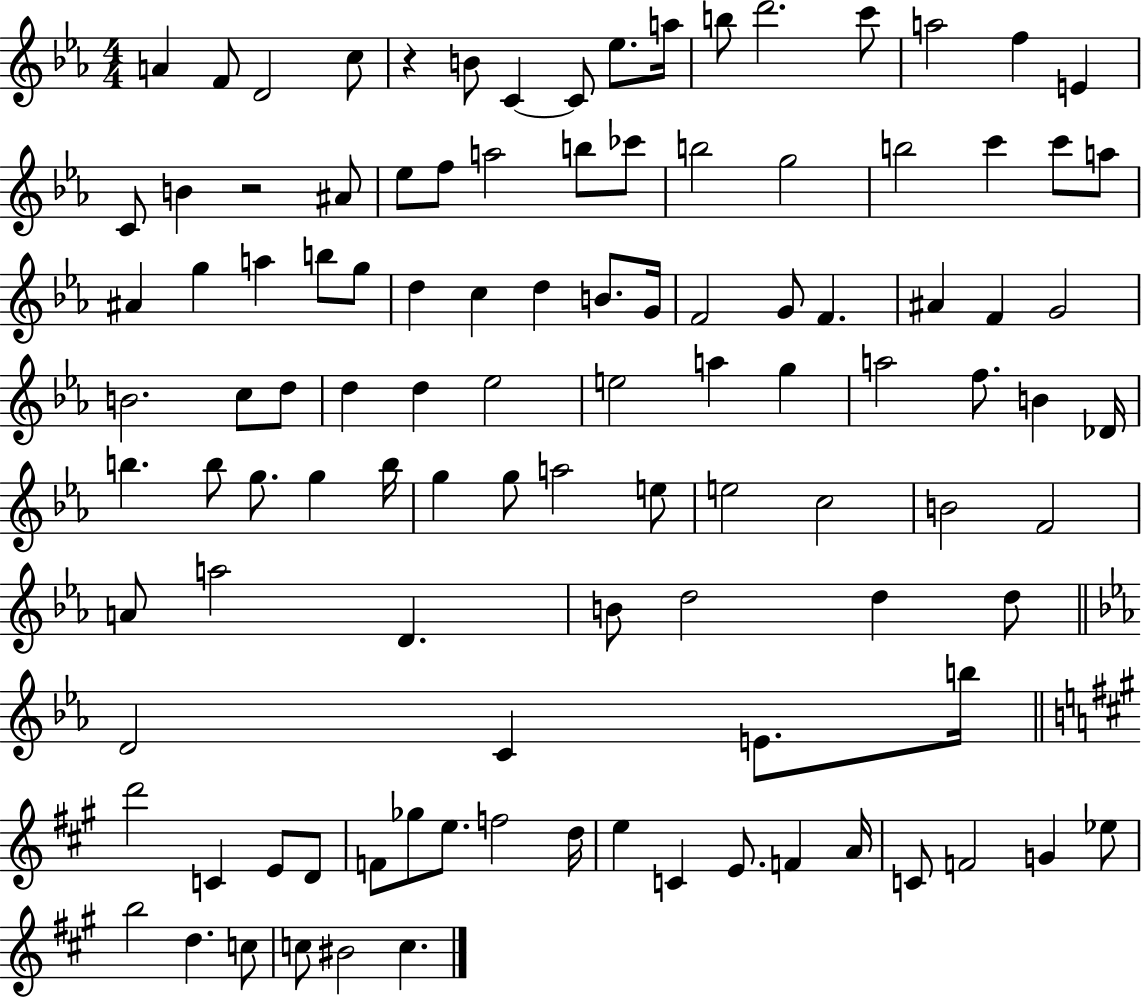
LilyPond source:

{
  \clef treble
  \numericTimeSignature
  \time 4/4
  \key ees \major
  a'4 f'8 d'2 c''8 | r4 b'8 c'4~ c'8 ees''8. a''16 | b''8 d'''2. c'''8 | a''2 f''4 e'4 | \break c'8 b'4 r2 ais'8 | ees''8 f''8 a''2 b''8 ces'''8 | b''2 g''2 | b''2 c'''4 c'''8 a''8 | \break ais'4 g''4 a''4 b''8 g''8 | d''4 c''4 d''4 b'8. g'16 | f'2 g'8 f'4. | ais'4 f'4 g'2 | \break b'2. c''8 d''8 | d''4 d''4 ees''2 | e''2 a''4 g''4 | a''2 f''8. b'4 des'16 | \break b''4. b''8 g''8. g''4 b''16 | g''4 g''8 a''2 e''8 | e''2 c''2 | b'2 f'2 | \break a'8 a''2 d'4. | b'8 d''2 d''4 d''8 | \bar "||" \break \key c \minor d'2 c'4 e'8. b''16 | \bar "||" \break \key a \major d'''2 c'4 e'8 d'8 | f'8 ges''8 e''8. f''2 d''16 | e''4 c'4 e'8. f'4 a'16 | c'8 f'2 g'4 ees''8 | \break b''2 d''4. c''8 | c''8 bis'2 c''4. | \bar "|."
}